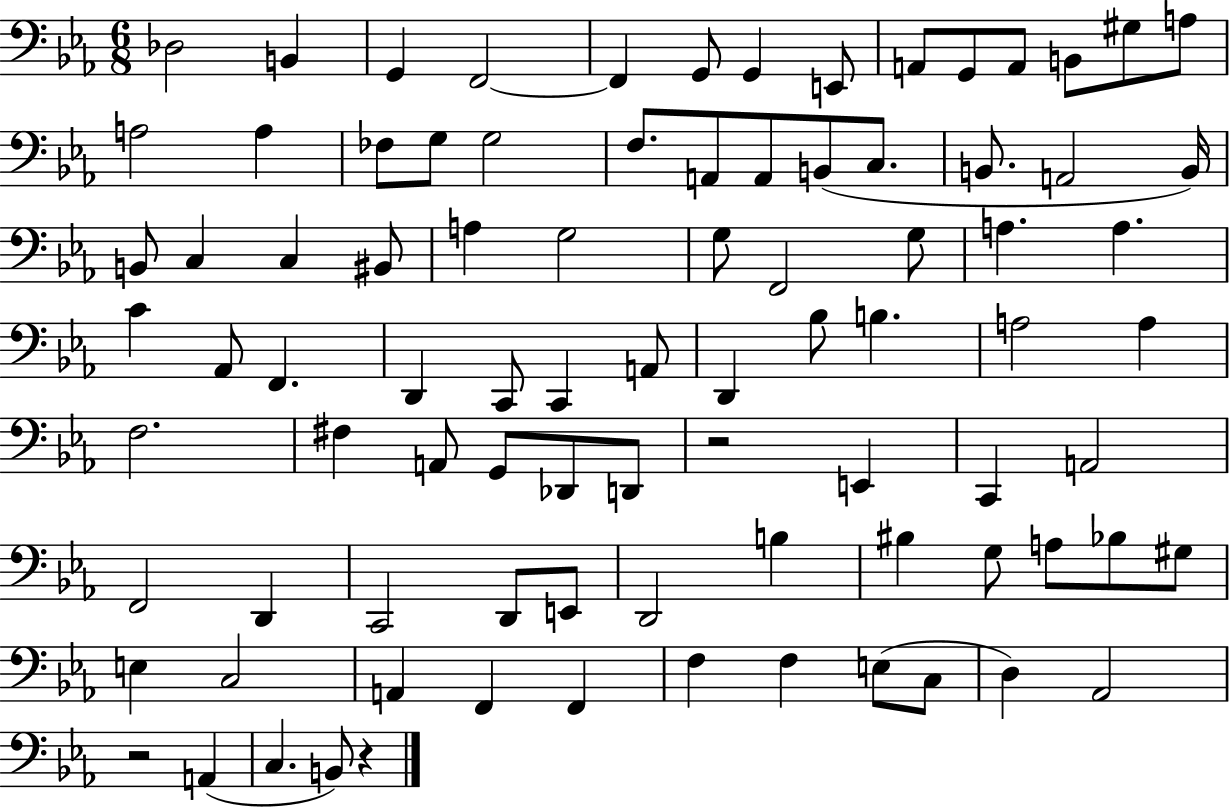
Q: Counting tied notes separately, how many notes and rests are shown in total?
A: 88